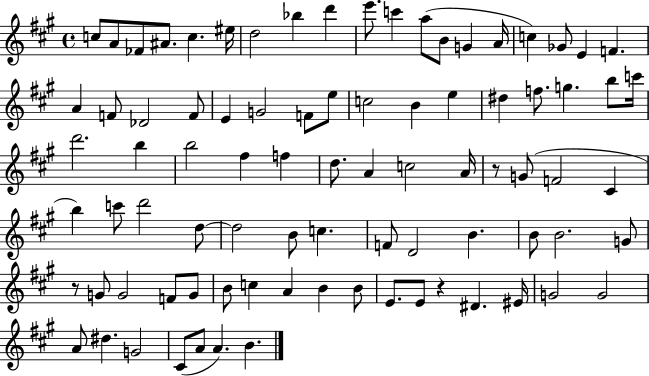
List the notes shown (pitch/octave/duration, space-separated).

C5/e A4/e Fb4/e A#4/e. C5/q. E#5/s D5/h Bb5/q D6/q E6/e. C6/q A5/e B4/e G4/q A4/s C5/q Gb4/e E4/q F4/q. A4/q F4/e Db4/h F4/e E4/q G4/h F4/e E5/e C5/h B4/q E5/q D#5/q F5/e. G5/q. B5/e C6/s D6/h. B5/q B5/h F#5/q F5/q D5/e. A4/q C5/h A4/s R/e G4/e F4/h C#4/q B5/q C6/e D6/h D5/e D5/h B4/e C5/q. F4/e D4/h B4/q. B4/e B4/h. G4/e R/e G4/e G4/h F4/e G4/e B4/e C5/q A4/q B4/q B4/e E4/e. E4/e R/q D#4/q. E#4/s G4/h G4/h A4/e D#5/q. G4/h C#4/e A4/e A4/q. B4/q.